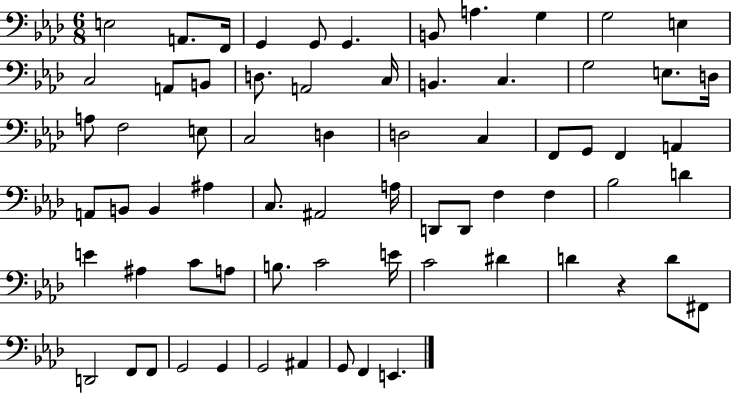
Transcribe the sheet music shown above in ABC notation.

X:1
T:
M:6/8
L:1/8
K:Ab clef=bass
=E,4 =A,,3/2 F,,/2 | G,,2 G,, G,,3 | =B,, =A,3 G,2 | G,4 =E,2 |
C,4 =A,, =B,, | =D,3/2 =A,,4 C,/2 | =B,,3 C,3 | G,4 =E,3/2 =D,/2 |
=A, F,4 =E, | C,4 =D,2 | =D,4 C,2 | F,, G,, F,,2 =A,,2 |
=A,, =B,, =B,,2 ^A,2 | C,3/2 ^A,,4 =A,/2 | =D,, =D,, F,2 F,2 | B,4 =D2 |
=E2 ^A,2 C =A, | =B,3/2 C4 =E/2 | C4 ^D2 | =D2 z2 =D ^F,, |
=D,,4 F,, F,, | G,,4 G,,2 | G,,4 ^A,,2 | G,, F,,2 =E,,3 |]